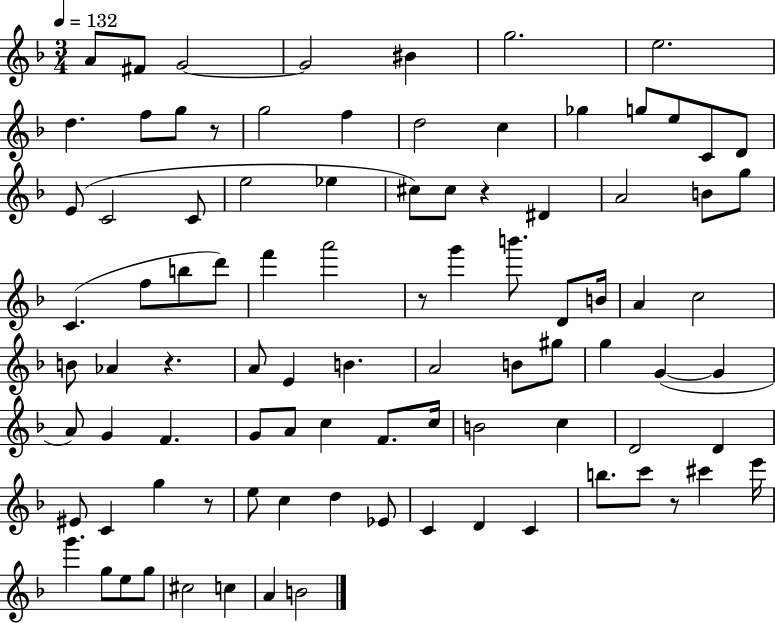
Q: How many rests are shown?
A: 6